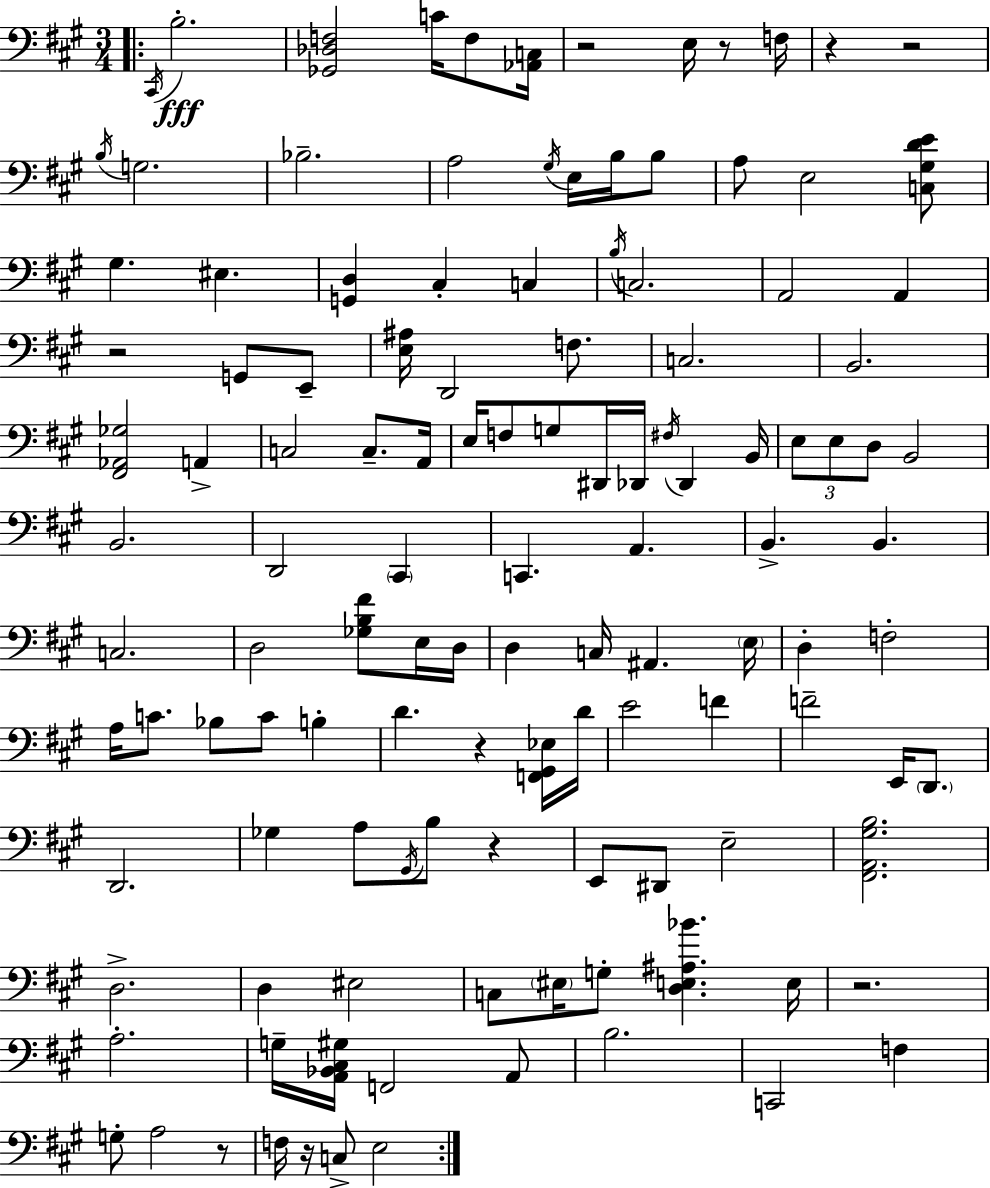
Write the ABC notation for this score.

X:1
T:
M:3/4
L:1/8
K:A clef=bass
|: {/C,,/2} !fff!.B,6 | [_G,,_D,=F,]4 =C/2 =F, [_A,,=C,]/2 | z4 E,/2 z =F,/2 | z2 z4 |
{/B,/2} =G,6 | !tenuto!_B,6 | A,4 {/G,/2} E,/2 B,/2 B, | A, E,4 [=C,G,DE] |
G,3 ^E,3 | [=G,,D,]2 .C,2 =C,2 | {/B,/2} =C,6 | A,,4 A,,2 |
z4 =G,, !tenuto!E,, | [E,^A,]/2 D,,4 =F,3/2 | =C,6 | B,,6 |
[F,,_A,,_G,]4 !accent!=A,,2 | =C,4 !tenuto!=C,3/2 A,,/2 | E,/2 =F, =G, ^D,,/2 _D,,/2 {/^F,/2} _D,,2 B,,/2 | (3E, E, D, B,,4 |
B,,6 | D,,4 C,,2 | =C,,3 A,,3 | !accent!B,,3 B,,3 |
=C,6 | D,4 [_G,B,F] E,/2 D,/2 | D,2 =C,/2 ^A,,3 E,/2 | .D,2 .=F,4 |
A,/2 =C3/2 _B, =C .=B,2 | D3 z2 [=F,,G,,_E,]/2 D/2 | E4 =F2 | !tenuto!=F4 E,,/2 D,,3/2 |
D,,6 | _G,2 A, {/^G,,/2} B, z2 | E,, ^D,, !tenuto!E,4 | [F,,A,,G,B,]6 |
!accent!D,6 | D,2 ^E,4 | =C, ^E,/2 .=G, [D,=E,^A,_B]3 =E,/2 | z6 |
.A,6 | !tenuto!=G,/2 [A,,_B,,C,^G,]/2 =F,,4 A,, | B,6 | =C,,4 =F,2 |
.=G, A,4 z | =F,/2 z/2 !accent!=C, E,4 :|